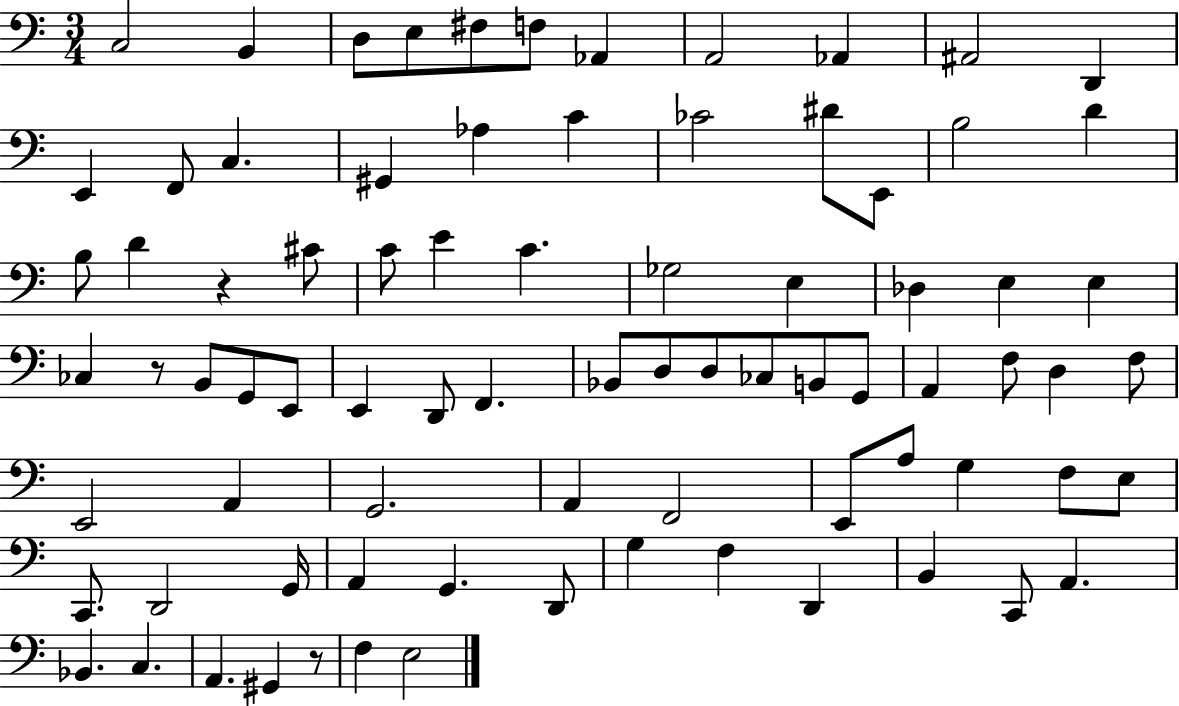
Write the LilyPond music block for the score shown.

{
  \clef bass
  \numericTimeSignature
  \time 3/4
  \key c \major
  c2 b,4 | d8 e8 fis8 f8 aes,4 | a,2 aes,4 | ais,2 d,4 | \break e,4 f,8 c4. | gis,4 aes4 c'4 | ces'2 dis'8 e,8 | b2 d'4 | \break b8 d'4 r4 cis'8 | c'8 e'4 c'4. | ges2 e4 | des4 e4 e4 | \break ces4 r8 b,8 g,8 e,8 | e,4 d,8 f,4. | bes,8 d8 d8 ces8 b,8 g,8 | a,4 f8 d4 f8 | \break e,2 a,4 | g,2. | a,4 f,2 | e,8 a8 g4 f8 e8 | \break c,8. d,2 g,16 | a,4 g,4. d,8 | g4 f4 d,4 | b,4 c,8 a,4. | \break bes,4. c4. | a,4. gis,4 r8 | f4 e2 | \bar "|."
}